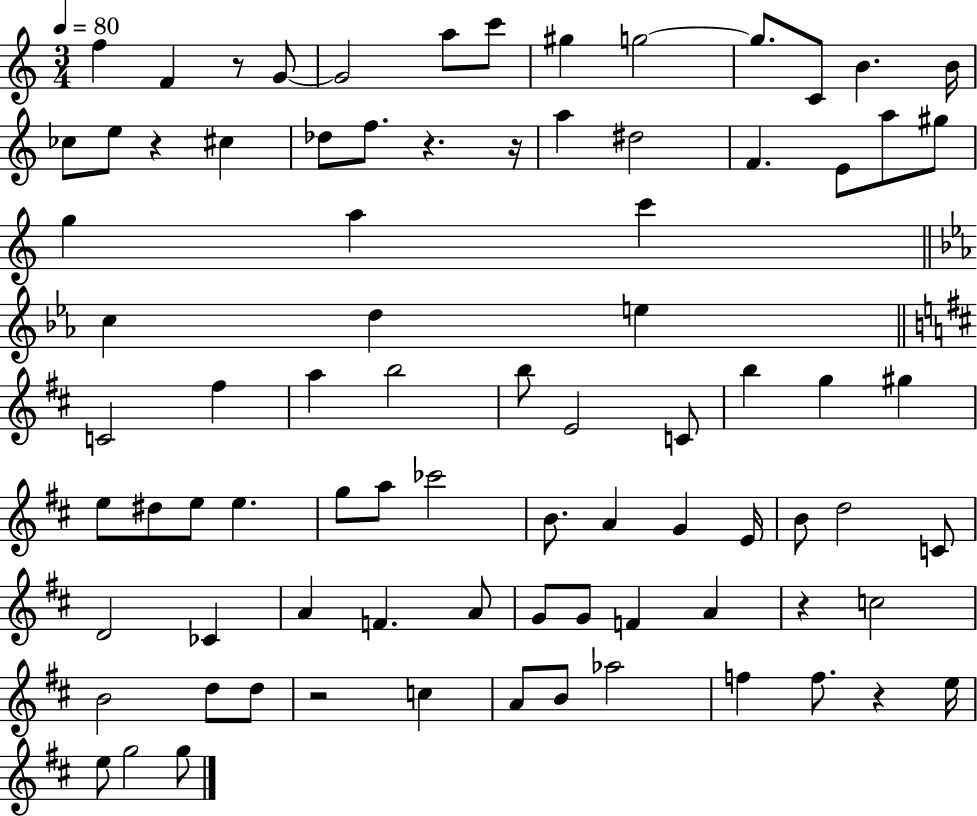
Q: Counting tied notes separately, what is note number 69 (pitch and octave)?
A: B4